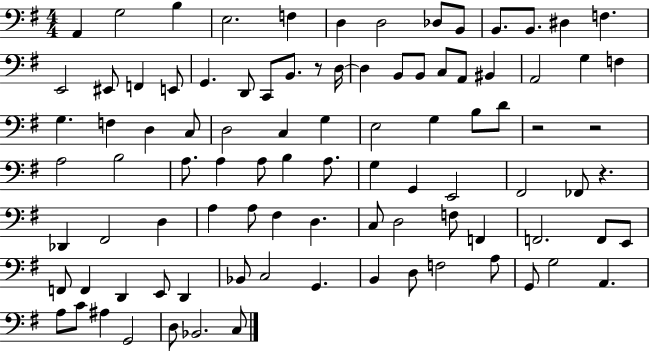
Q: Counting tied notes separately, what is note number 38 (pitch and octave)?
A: G3